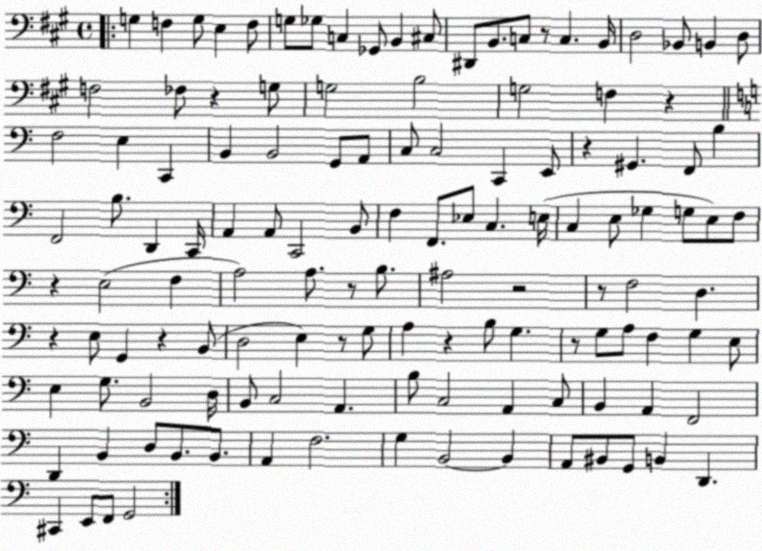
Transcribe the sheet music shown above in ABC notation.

X:1
T:
M:C
L:1/8
K:A clef=bass
|: =G,2 =F,2 =G, E,2 =F, | =G, _G, =C,2 _G,, B,,2 ^C, | ^D,, B,,3/2 =C, z =C,3 B,,/2 | D,4 _B,, =B,,2 D, |
=F,4 _F, z2 =G, | =G,4 B,4 | =G,4 =F,2 z2 ||
K:C clef=bass
F,4 E,2 C,,2 | B,,2 B,,4 G,, A,, | C, C,4 C,,2 E,, | z2 ^G,,3 F,, B,2 |
F,,4 B,3/2 D,,2 C,,/2 | A,,2 A,, C,,4 B,, | F,2 F,,3/2 _E, C,3 (=E,/2 | C,2 E, _G,2 =G, E,) F, |
z2 (E,4 F,2 | A,4) A,3/2 z B,3/2 | ^A,4 z4 | z F,4 D,3 |
z2 E, G,,2 z2 (B,, | D,4 E,2) z G, | A,2 z2 B, G,3 | z G, A, F,2 G,2 E, |
E,2 G,3/2 B,,4 D,/2 | B,, C,4 A,,3 | B, C,4 A,,2 C, | B,,2 A,,2 F,,4 |
D,,2 B,,2 D, B,,3/2 B,,3/2 | A,,2 F,6 | G,2 B,,4- B,,2 | A,, ^B,, G,, =B,,2 D,,3 |
^C,,2 E,, F,, G,,4 :|